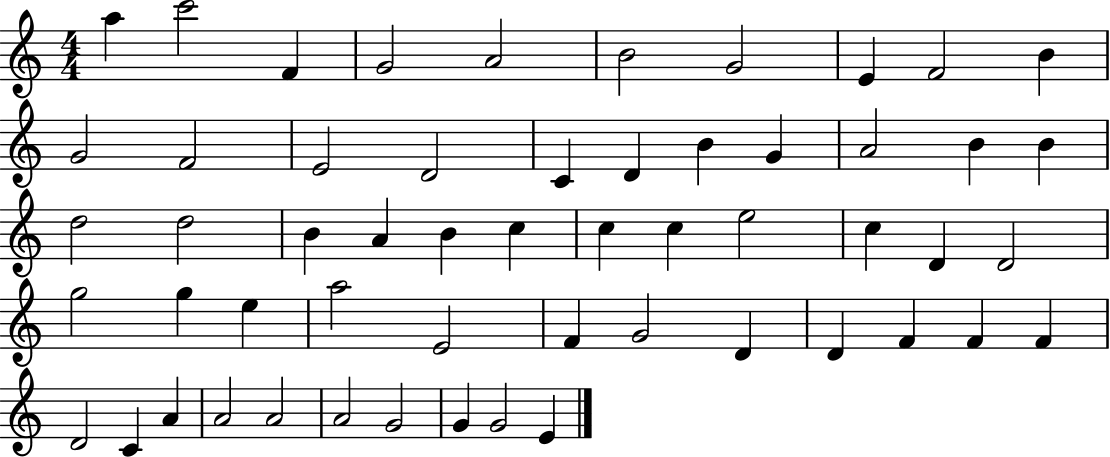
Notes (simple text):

A5/q C6/h F4/q G4/h A4/h B4/h G4/h E4/q F4/h B4/q G4/h F4/h E4/h D4/h C4/q D4/q B4/q G4/q A4/h B4/q B4/q D5/h D5/h B4/q A4/q B4/q C5/q C5/q C5/q E5/h C5/q D4/q D4/h G5/h G5/q E5/q A5/h E4/h F4/q G4/h D4/q D4/q F4/q F4/q F4/q D4/h C4/q A4/q A4/h A4/h A4/h G4/h G4/q G4/h E4/q